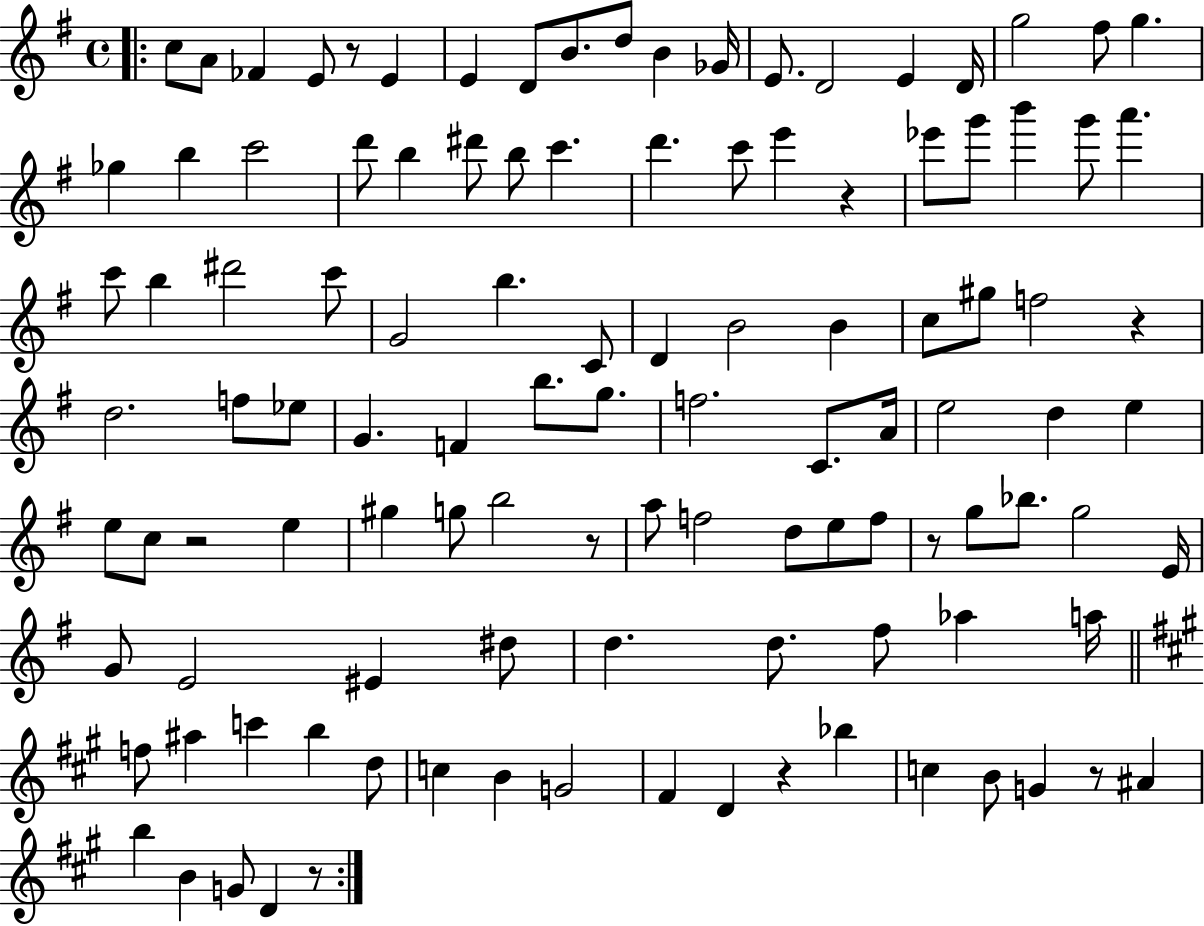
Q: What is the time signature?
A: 4/4